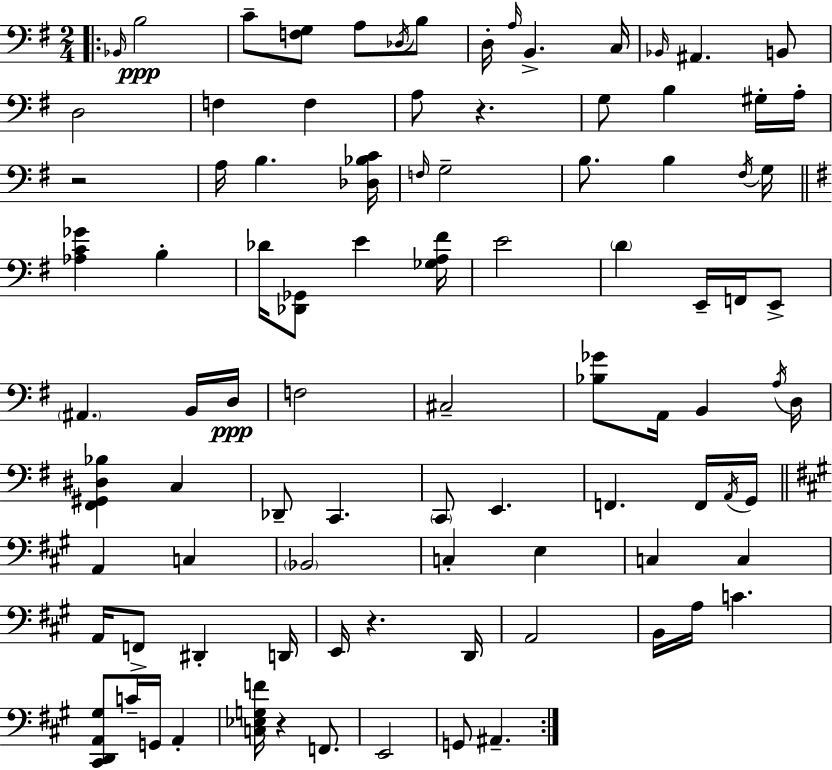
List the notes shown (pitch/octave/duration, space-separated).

{Bb2/s} B3/h C4/e [F3,G3]/e A3/e {Db3/s} B3/e D3/s {A3/s} B2/q. C3/s {Bb2/s} A#2/q. B2/e D3/h F3/q F3/q A3/e R/q. G3/e B3/q G#3/s A3/s R/h A3/s B3/q. [Db3,Bb3,C4]/s {F3/s} G3/h B3/e. B3/q {F#3/s} G3/s [Ab3,C4,Gb4]/q B3/q Db4/s [Db2,Gb2]/e E4/q [Gb3,A3,F#4]/s E4/h D4/q E2/s F2/s E2/e A#2/q. B2/s D3/s F3/h C#3/h [Bb3,Gb4]/e A2/s B2/q {A3/s} D3/s [F#2,G#2,D#3,Bb3]/q C3/q Db2/e C2/q. C2/e E2/q. F2/q. F2/s {A2/s} G2/s A2/q C3/q Bb2/h C3/q E3/q C3/q C3/q A2/s F2/e D#2/q D2/s E2/s R/q. D2/s A2/h B2/s A3/s C4/q. [C#2,D2,A2,G#3]/e C4/s G2/s A2/q [C3,Eb3,G3,F4]/s R/q F2/e. E2/h G2/e A#2/q.